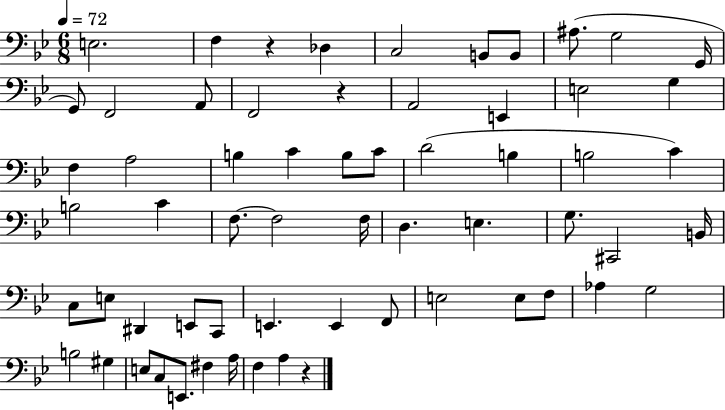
E3/h. F3/q R/q Db3/q C3/h B2/e B2/e A#3/e. G3/h G2/s G2/e F2/h A2/e F2/h R/q A2/h E2/q E3/h G3/q F3/q A3/h B3/q C4/q B3/e C4/e D4/h B3/q B3/h C4/q B3/h C4/q F3/e. F3/h F3/s D3/q. E3/q. G3/e. C#2/h B2/s C3/e E3/e D#2/q E2/e C2/e E2/q. E2/q F2/e E3/h E3/e F3/e Ab3/q G3/h B3/h G#3/q E3/e C3/e E2/e. F#3/q A3/s F3/q A3/q R/q